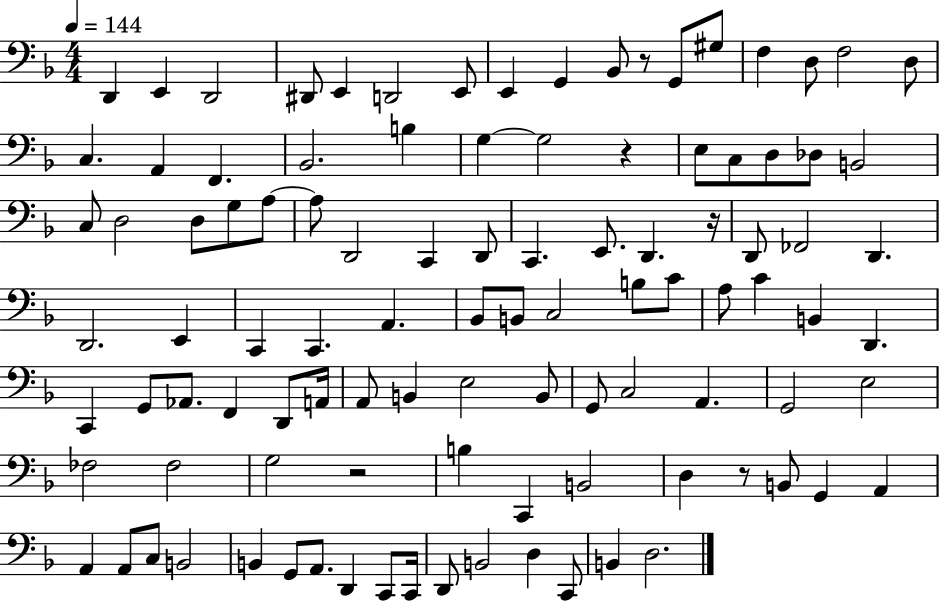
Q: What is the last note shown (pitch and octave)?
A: D3